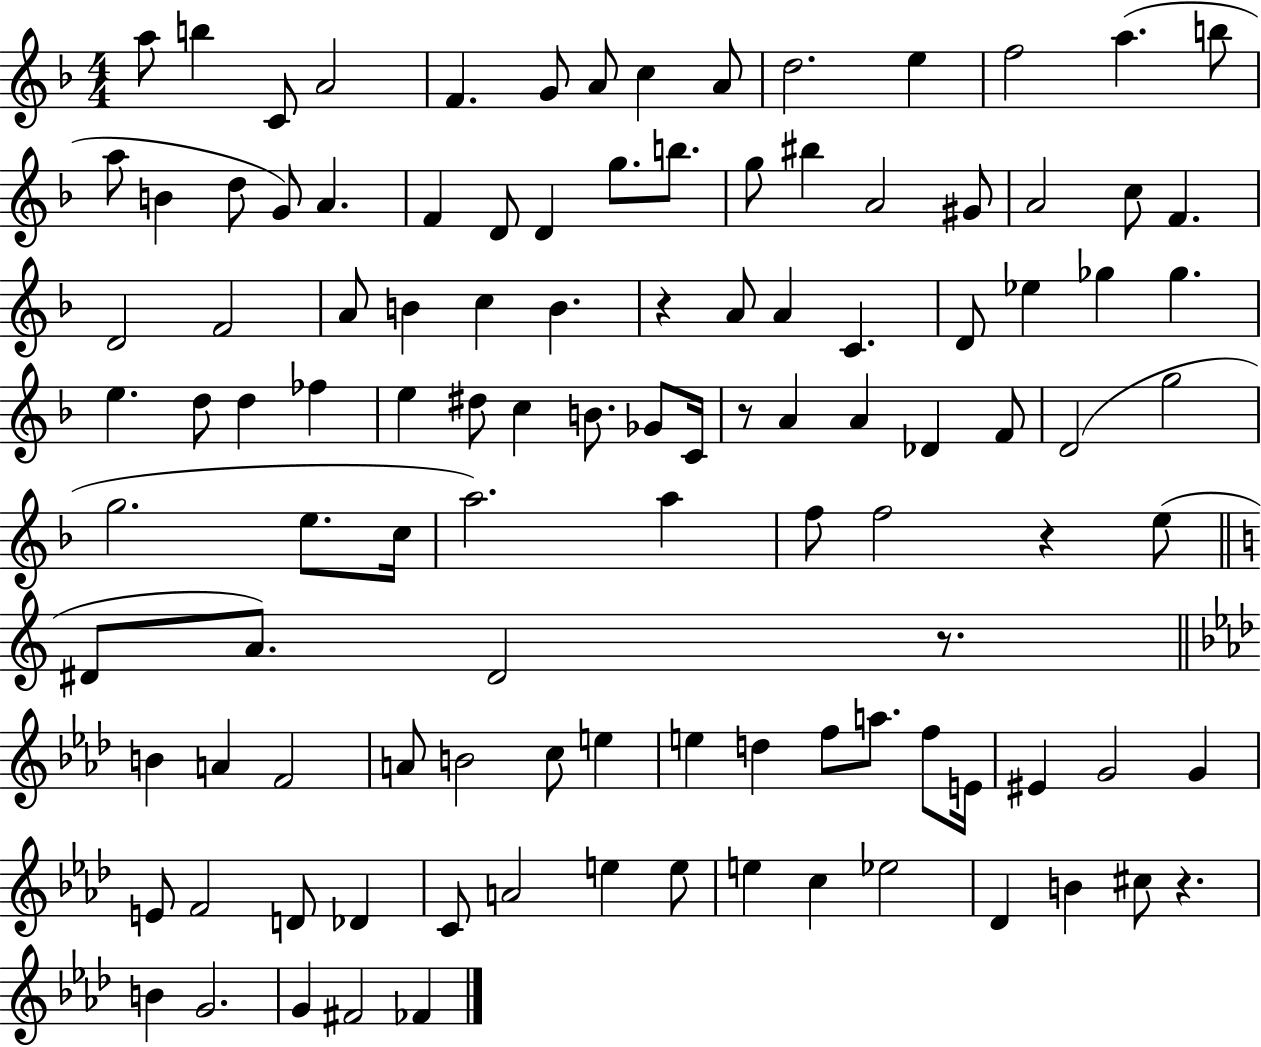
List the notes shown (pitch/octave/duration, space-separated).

A5/e B5/q C4/e A4/h F4/q. G4/e A4/e C5/q A4/e D5/h. E5/q F5/h A5/q. B5/e A5/e B4/q D5/e G4/e A4/q. F4/q D4/e D4/q G5/e. B5/e. G5/e B#5/q A4/h G#4/e A4/h C5/e F4/q. D4/h F4/h A4/e B4/q C5/q B4/q. R/q A4/e A4/q C4/q. D4/e Eb5/q Gb5/q Gb5/q. E5/q. D5/e D5/q Fb5/q E5/q D#5/e C5/q B4/e. Gb4/e C4/s R/e A4/q A4/q Db4/q F4/e D4/h G5/h G5/h. E5/e. C5/s A5/h. A5/q F5/e F5/h R/q E5/e D#4/e A4/e. D#4/h R/e. B4/q A4/q F4/h A4/e B4/h C5/e E5/q E5/q D5/q F5/e A5/e. F5/e E4/s E#4/q G4/h G4/q E4/e F4/h D4/e Db4/q C4/e A4/h E5/q E5/e E5/q C5/q Eb5/h Db4/q B4/q C#5/e R/q. B4/q G4/h. G4/q F#4/h Fb4/q